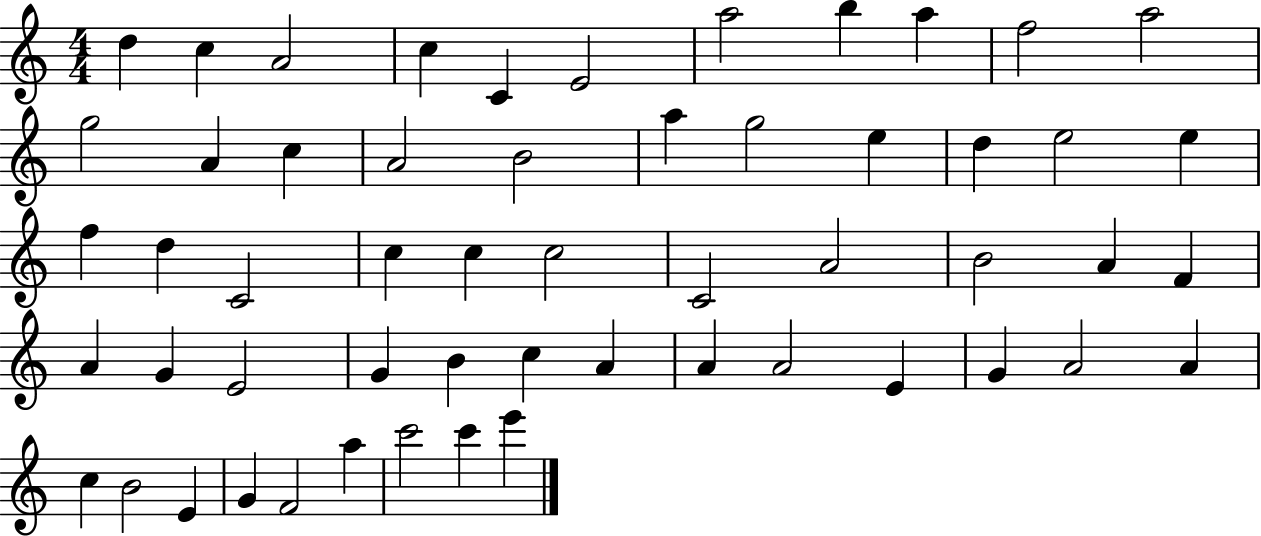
D5/q C5/q A4/h C5/q C4/q E4/h A5/h B5/q A5/q F5/h A5/h G5/h A4/q C5/q A4/h B4/h A5/q G5/h E5/q D5/q E5/h E5/q F5/q D5/q C4/h C5/q C5/q C5/h C4/h A4/h B4/h A4/q F4/q A4/q G4/q E4/h G4/q B4/q C5/q A4/q A4/q A4/h E4/q G4/q A4/h A4/q C5/q B4/h E4/q G4/q F4/h A5/q C6/h C6/q E6/q